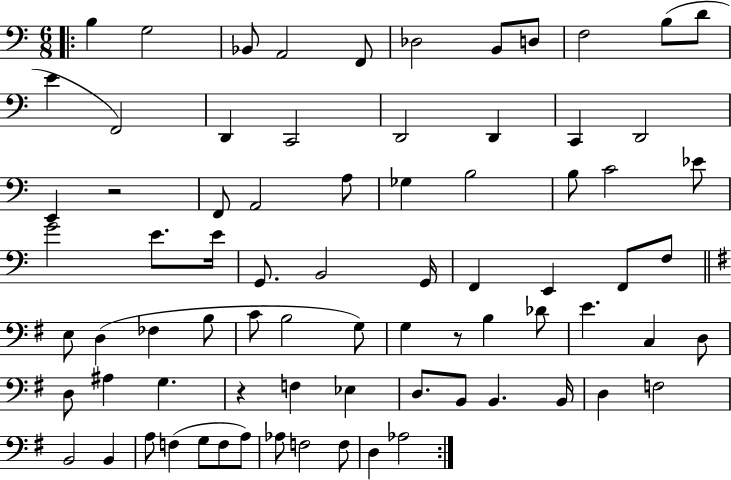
X:1
T:
M:6/8
L:1/8
K:C clef=bass
|: B,2 G,4 | _B,, A,,4 F,, | _D,4 B,, =D, | F,4 (B, D |
E2 F,,4) | D,,2 C,,4 | D,,4 D,,2 | C,,2 D,,4 |
E,,2 z4 | F,, A,,4 A, | _G,2 B,4 | B, C4 _E |
G4 E3/2 E/2 | G,,3/2 B,,4 G,,/2 | F,,2 E,,2 F,, F, ||
K:G clef=bass
E, (D,2 _F,2 B, | C B,4 G,) | G,2 z B,2 _D | E3 C,2 D, |
D, ^A,2 G,3 | z2 =F,2 _E,2 | D,3/2 B,, B,,3 B,,/2 | D,2 =F,4 |
B,,4 B,,2 | A, (=F,2 G, =F, A,) | _A, =F,4 =F, | D,2 _A,4 :|